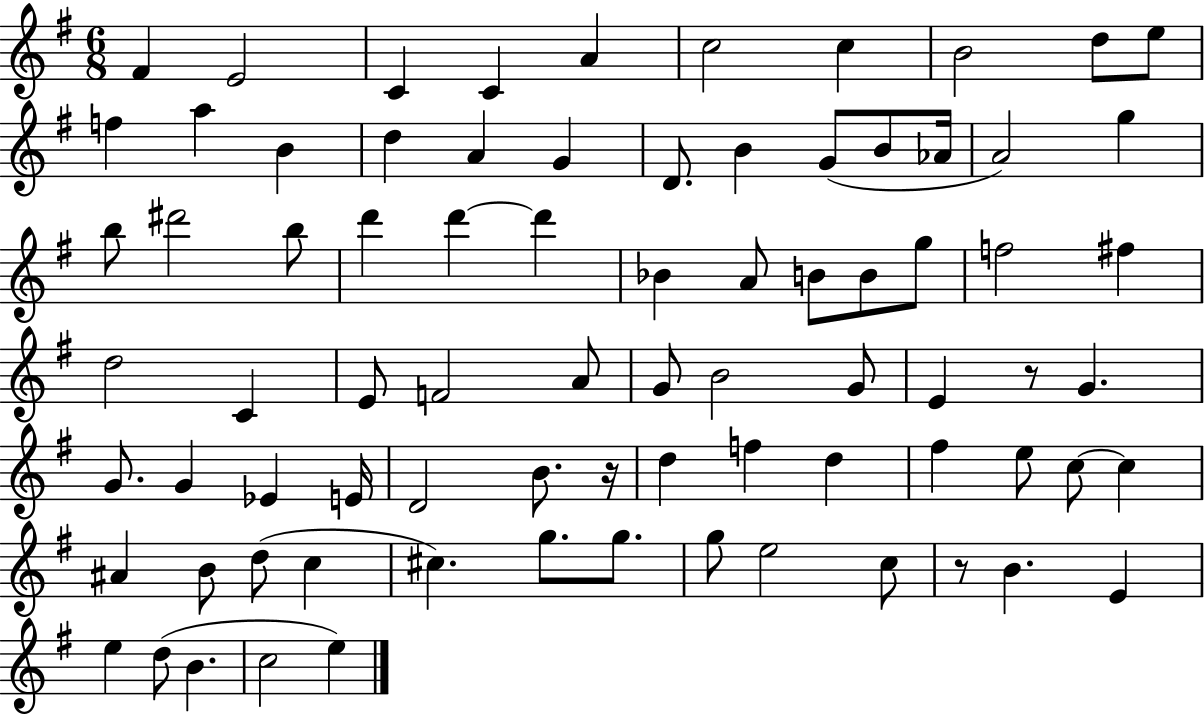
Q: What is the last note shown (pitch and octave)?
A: E5